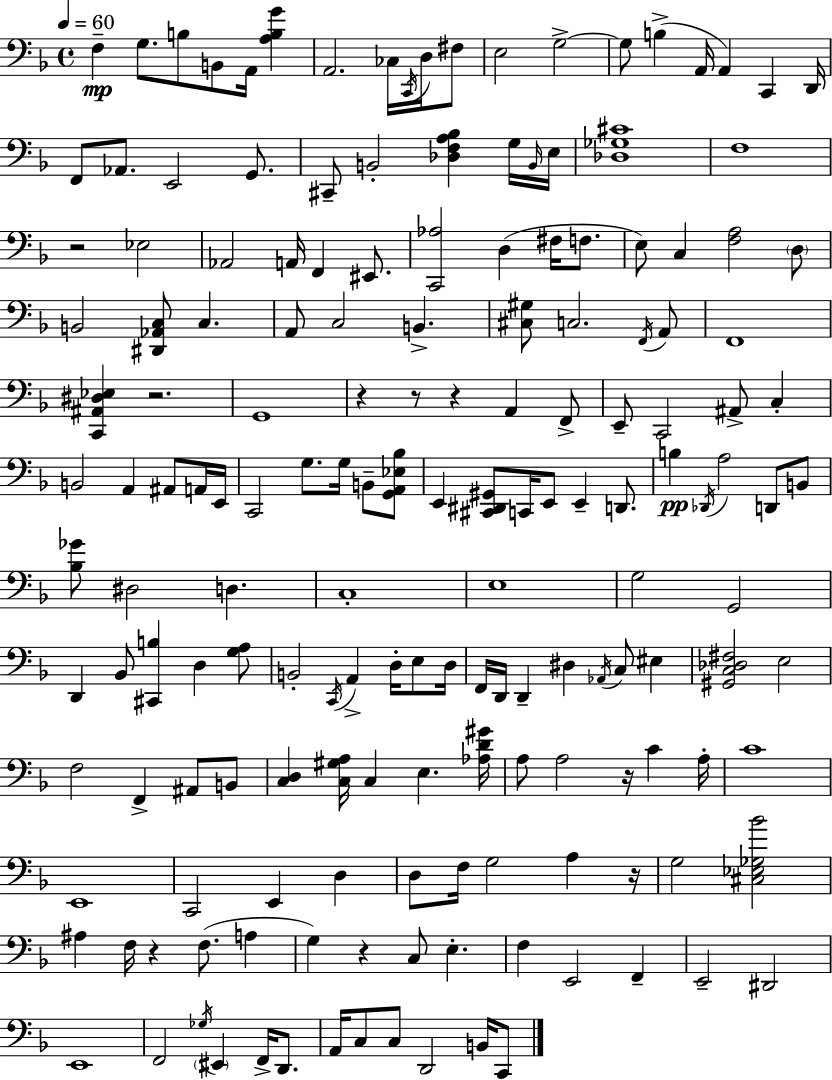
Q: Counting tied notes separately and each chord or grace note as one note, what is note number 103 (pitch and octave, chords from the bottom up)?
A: F2